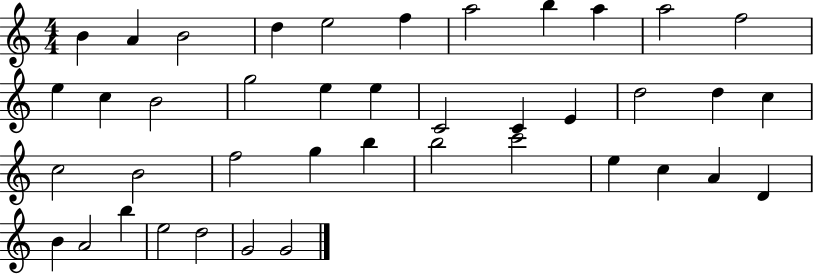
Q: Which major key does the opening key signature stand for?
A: C major